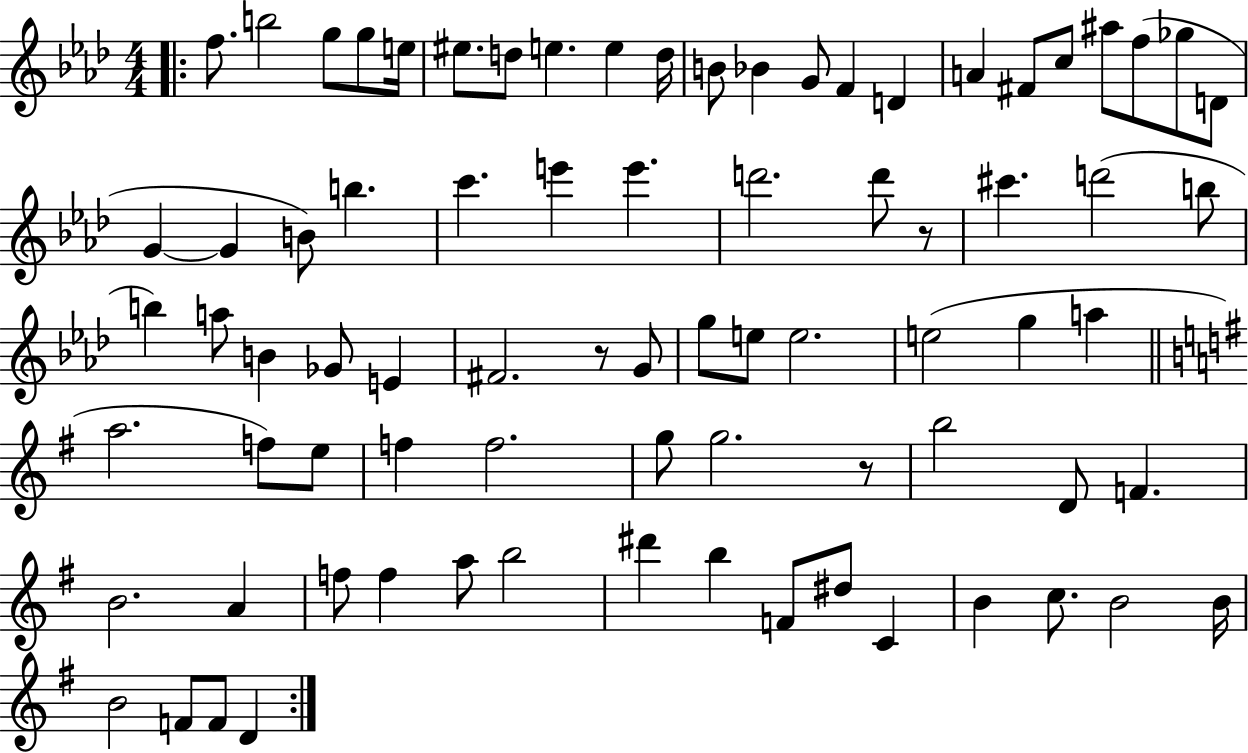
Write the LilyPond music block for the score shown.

{
  \clef treble
  \numericTimeSignature
  \time 4/4
  \key aes \major
  \repeat volta 2 { \bar ".|:" f''8. b''2 g''8 g''8 e''16 | eis''8. d''8 e''4. e''4 d''16 | b'8 bes'4 g'8 f'4 d'4 | a'4 fis'8 c''8 ais''8 f''8( ges''8 d'8 | \break g'4~ g'4 b'8) b''4. | c'''4. e'''4 e'''4. | d'''2. d'''8 r8 | cis'''4. d'''2( b''8 | \break b''4) a''8 b'4 ges'8 e'4 | fis'2. r8 g'8 | g''8 e''8 e''2. | e''2( g''4 a''4 | \break \bar "||" \break \key e \minor a''2. f''8) e''8 | f''4 f''2. | g''8 g''2. r8 | b''2 d'8 f'4. | \break b'2. a'4 | f''8 f''4 a''8 b''2 | dis'''4 b''4 f'8 dis''8 c'4 | b'4 c''8. b'2 b'16 | \break b'2 f'8 f'8 d'4 | }
}